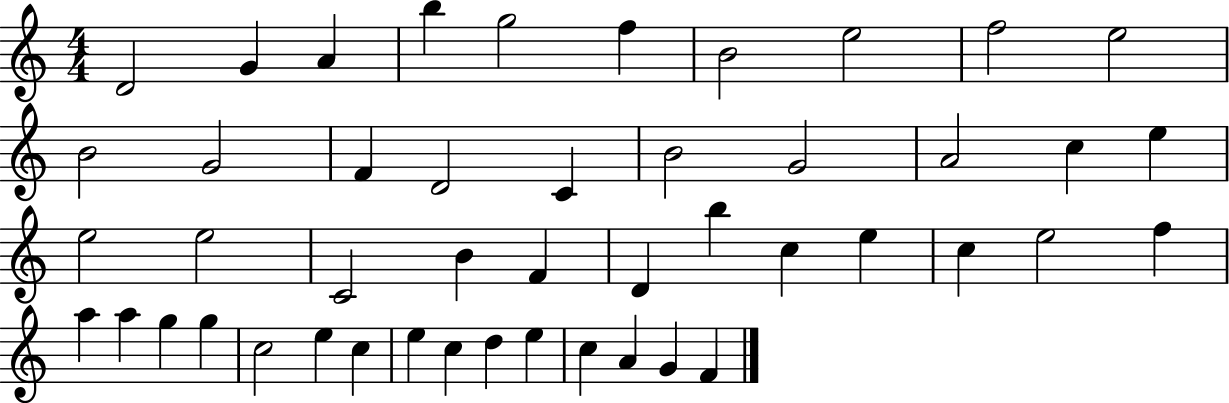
X:1
T:
M:4/4
L:1/8
K:C
D4 G2 A2 | b2 g4 f2 | B4 e4 | f4 e4 |
B4 G4 | F2 D4 C2 | B4 G4 | A4 c2 e2 |
e4 e4 | C4 B2 F2 | D2 b2 c2 e2 | c2 e4 f2 |
a2 a2 g2 g2 | c4 e2 c2 | e2 c2 d2 e2 | c2 A2 G2 F2 |]